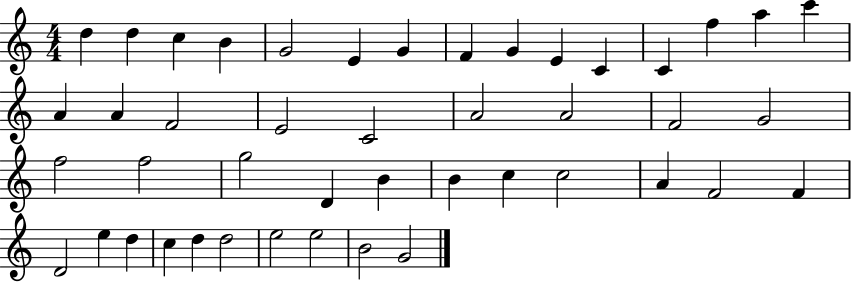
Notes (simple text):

D5/q D5/q C5/q B4/q G4/h E4/q G4/q F4/q G4/q E4/q C4/q C4/q F5/q A5/q C6/q A4/q A4/q F4/h E4/h C4/h A4/h A4/h F4/h G4/h F5/h F5/h G5/h D4/q B4/q B4/q C5/q C5/h A4/q F4/h F4/q D4/h E5/q D5/q C5/q D5/q D5/h E5/h E5/h B4/h G4/h